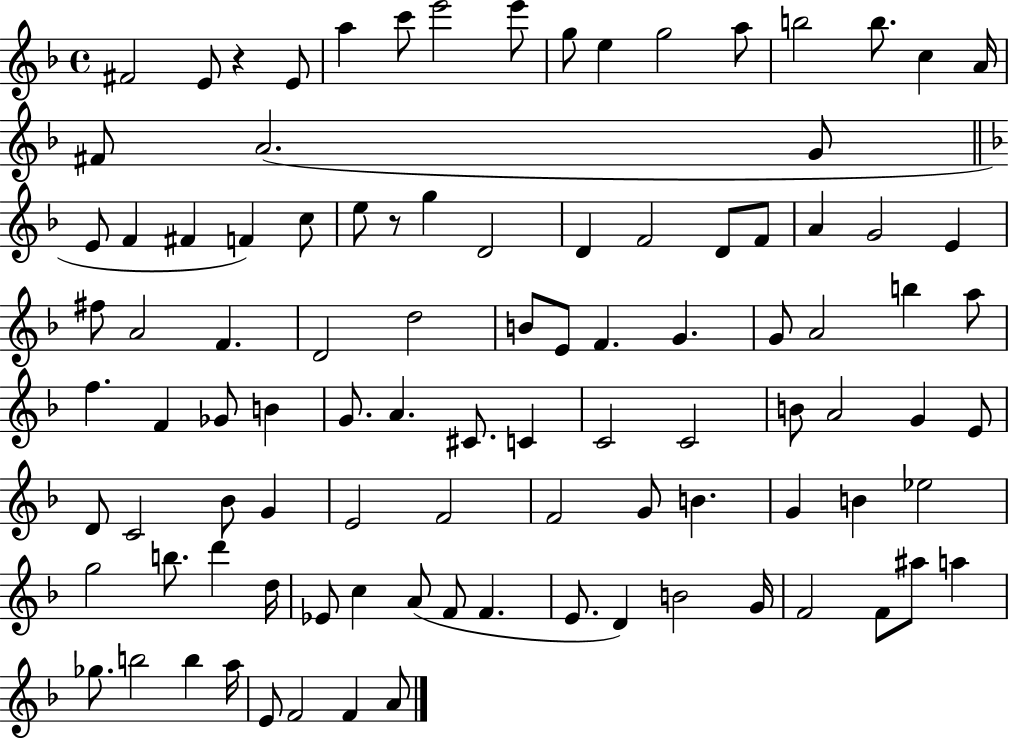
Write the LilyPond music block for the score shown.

{
  \clef treble
  \time 4/4
  \defaultTimeSignature
  \key f \major
  fis'2 e'8 r4 e'8 | a''4 c'''8 e'''2 e'''8 | g''8 e''4 g''2 a''8 | b''2 b''8. c''4 a'16 | \break fis'8 a'2.( g'8 | \bar "||" \break \key f \major e'8 f'4 fis'4 f'4) c''8 | e''8 r8 g''4 d'2 | d'4 f'2 d'8 f'8 | a'4 g'2 e'4 | \break fis''8 a'2 f'4. | d'2 d''2 | b'8 e'8 f'4. g'4. | g'8 a'2 b''4 a''8 | \break f''4. f'4 ges'8 b'4 | g'8. a'4. cis'8. c'4 | c'2 c'2 | b'8 a'2 g'4 e'8 | \break d'8 c'2 bes'8 g'4 | e'2 f'2 | f'2 g'8 b'4. | g'4 b'4 ees''2 | \break g''2 b''8. d'''4 d''16 | ees'8 c''4 a'8( f'8 f'4. | e'8. d'4) b'2 g'16 | f'2 f'8 ais''8 a''4 | \break ges''8. b''2 b''4 a''16 | e'8 f'2 f'4 a'8 | \bar "|."
}